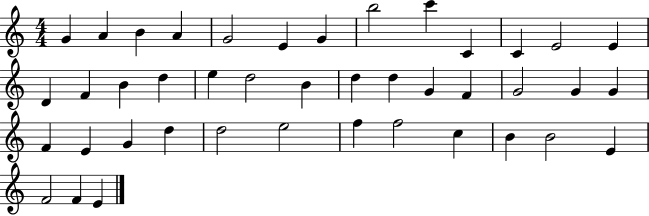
{
  \clef treble
  \numericTimeSignature
  \time 4/4
  \key c \major
  g'4 a'4 b'4 a'4 | g'2 e'4 g'4 | b''2 c'''4 c'4 | c'4 e'2 e'4 | \break d'4 f'4 b'4 d''4 | e''4 d''2 b'4 | d''4 d''4 g'4 f'4 | g'2 g'4 g'4 | \break f'4 e'4 g'4 d''4 | d''2 e''2 | f''4 f''2 c''4 | b'4 b'2 e'4 | \break f'2 f'4 e'4 | \bar "|."
}